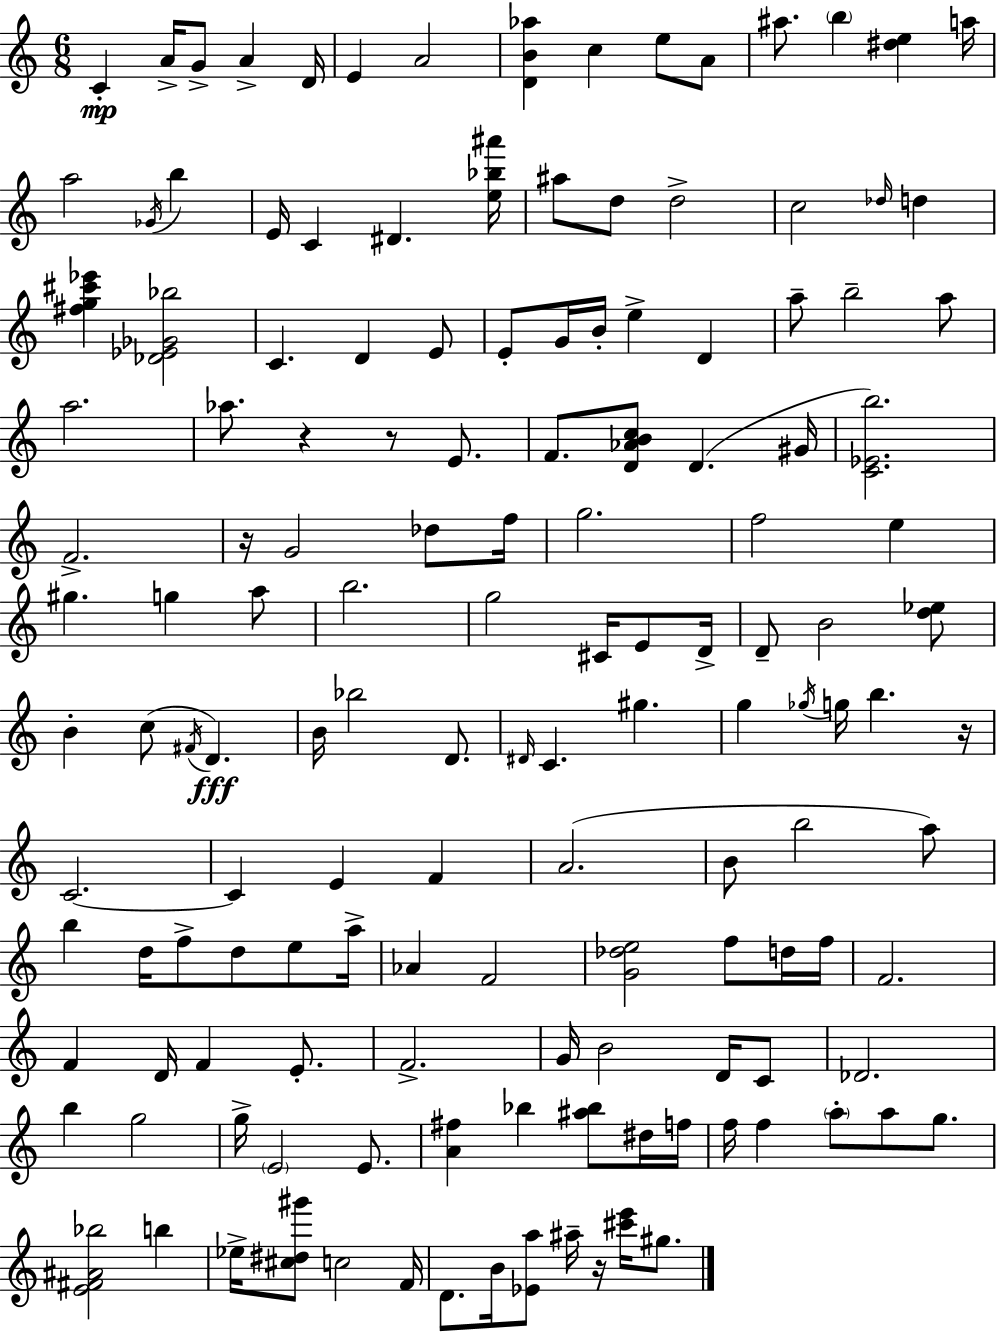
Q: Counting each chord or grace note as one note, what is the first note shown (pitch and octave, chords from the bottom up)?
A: C4